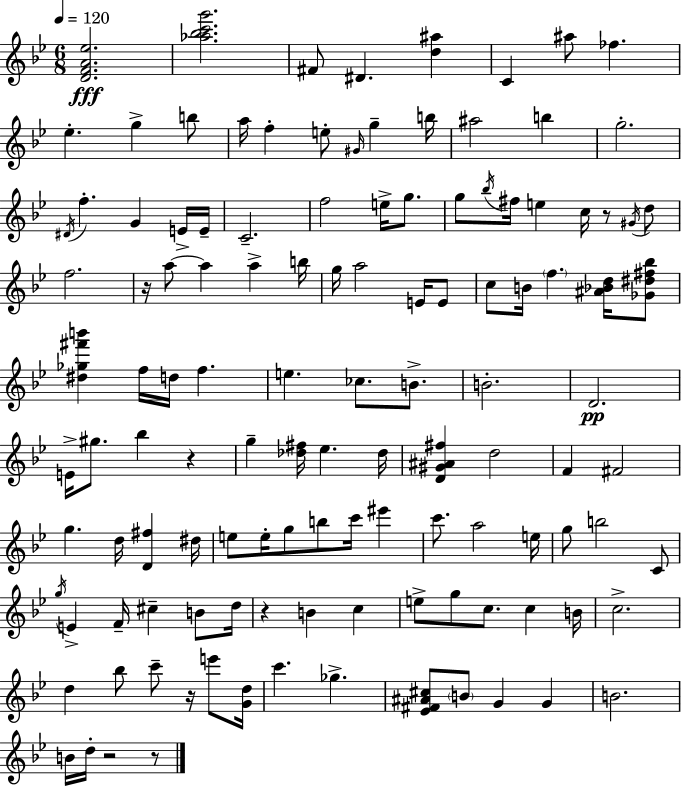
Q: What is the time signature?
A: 6/8